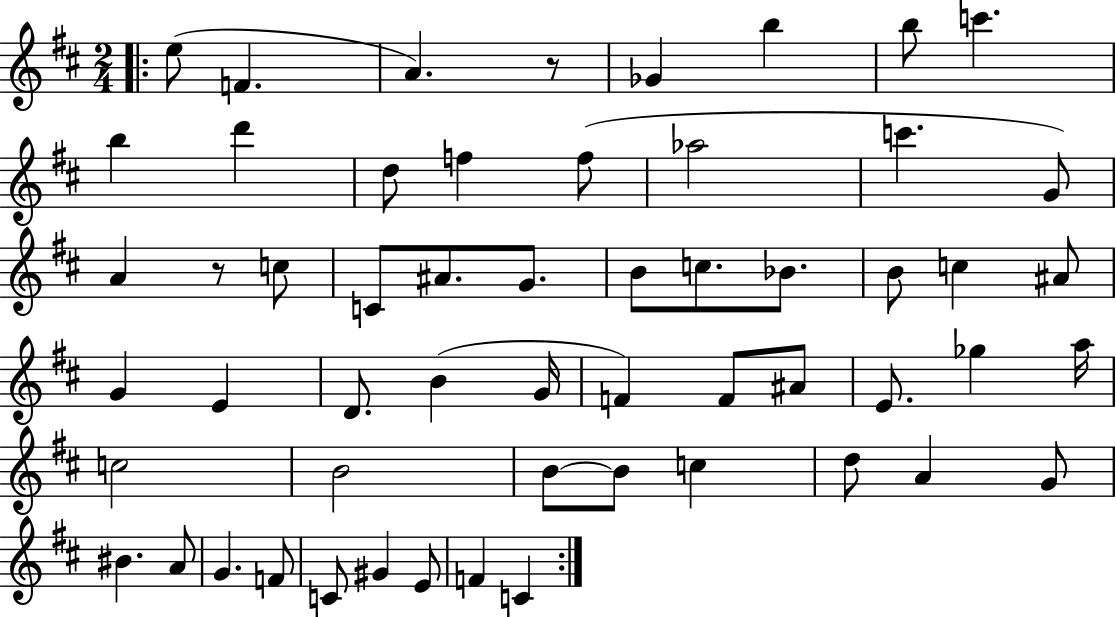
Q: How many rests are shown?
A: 2